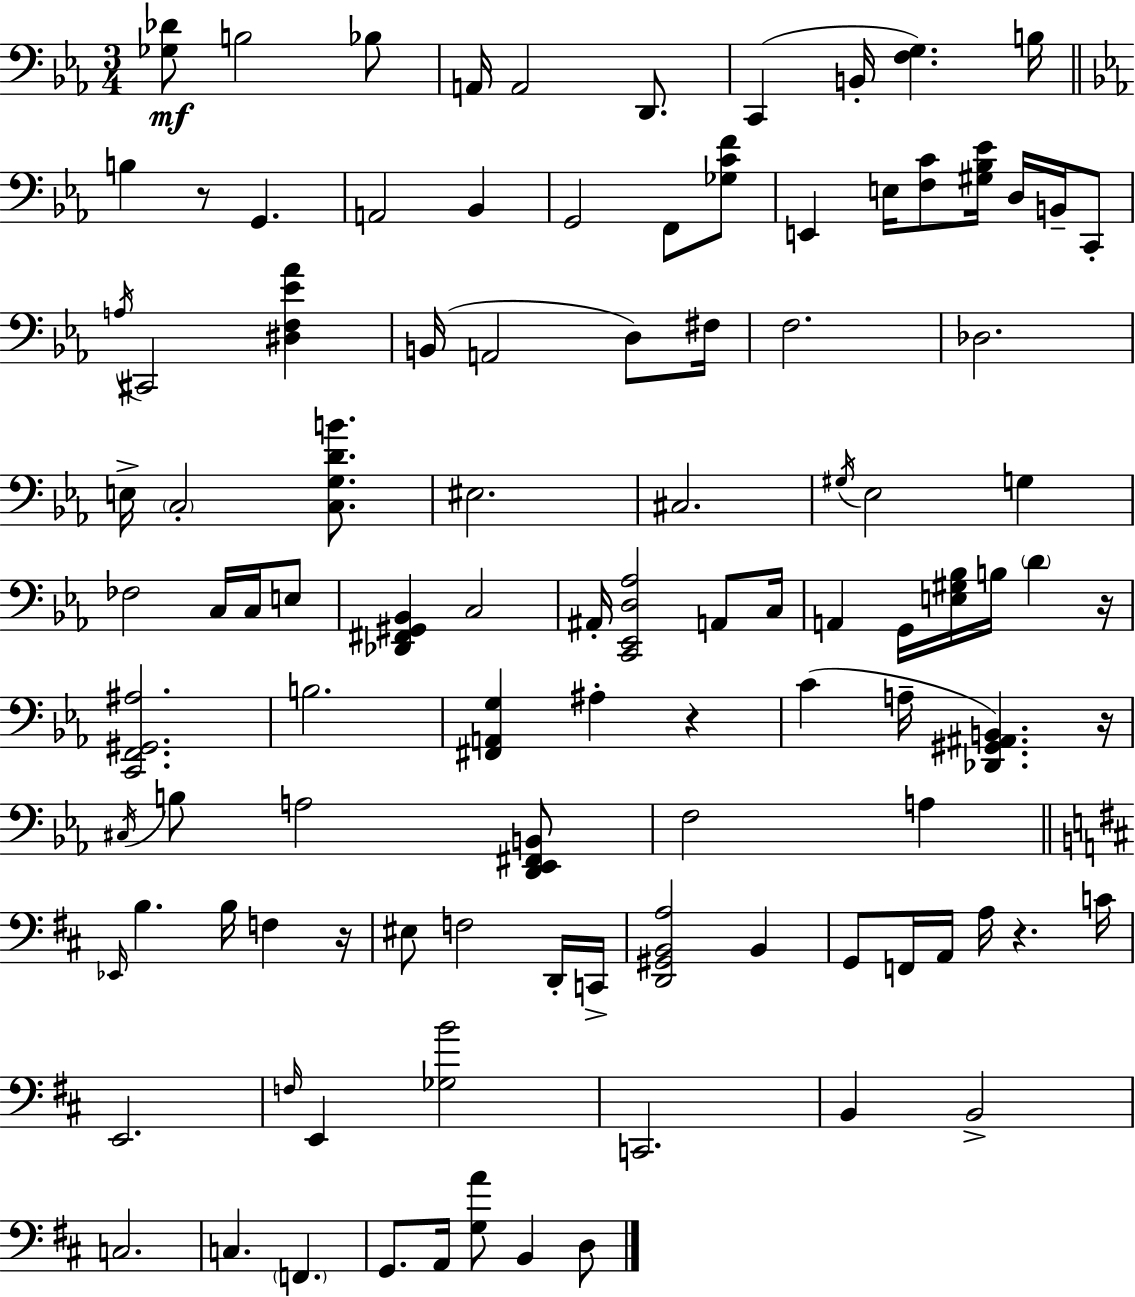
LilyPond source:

{
  \clef bass
  \numericTimeSignature
  \time 3/4
  \key ees \major
  <ges des'>8\mf b2 bes8 | a,16 a,2 d,8. | c,4( b,16-. <f g>4.) b16 | \bar "||" \break \key ees \major b4 r8 g,4. | a,2 bes,4 | g,2 f,8 <ges c' f'>8 | e,4 e16 <f c'>8 <gis bes ees'>16 d16 b,16-- c,8-. | \break \acciaccatura { a16 } cis,2 <dis f ees' aes'>4 | b,16( a,2 d8) fis16 | f2. | des2. | \break e16-> \parenthesize c2-. <c g d' b'>8. | eis2. | cis2. | \acciaccatura { gis16 } ees2 g4 | \break fes2 c16 c16 e8 | <des, fis, gis, bes,>4 c2 | ais,16-. <c, ees, d aes>2 a,8 c16 | a,4 g,16 <e gis bes>16 b16 \parenthesize d'4 r16 | \break <c, f, gis, ais>2. | b2. | <fis, a, g>4 ais4-. r4 | c'4( a16-- <des, gis, ais, b,>4.) r16 | \break \acciaccatura { cis16 } b8 a2 <d, ees, fis, b,>8 | f2 a4 | \bar "||" \break \key d \major \grace { ees,16 } b4. b16 f4 r16 | eis8 f2 d,16-. c,16-> | <d, gis, b, a>2 b,4 | g,8 f,16 a,16 a16 r4. c'16 | \break e,2. | \grace { f16 } e,4 <ges b'>2 | c,2. | b,4 b,2-> | \break c2. | c4. \parenthesize f,4. | g,8. a,16 <g a'>8 b,4 d8 | \bar "|."
}